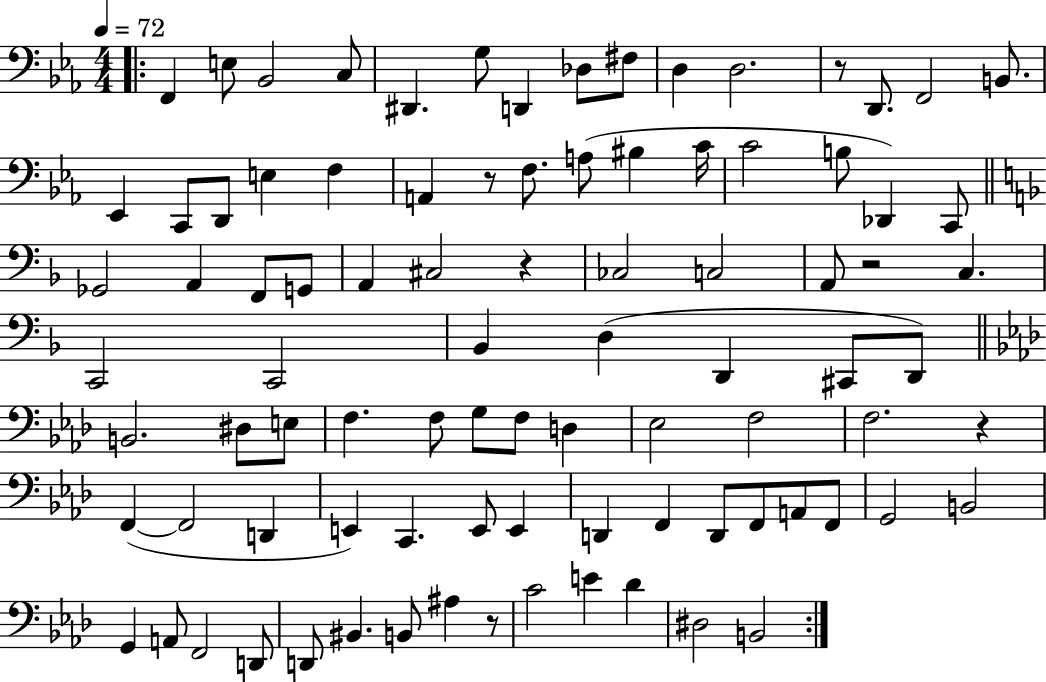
{
  \clef bass
  \numericTimeSignature
  \time 4/4
  \key ees \major
  \tempo 4 = 72
  \repeat volta 2 { \bar ".|:" f,4 e8 bes,2 c8 | dis,4. g8 d,4 des8 fis8 | d4 d2. | r8 d,8. f,2 b,8. | \break ees,4 c,8 d,8 e4 f4 | a,4 r8 f8. a8( bis4 c'16 | c'2 b8 des,4) c,8 | \bar "||" \break \key f \major ges,2 a,4 f,8 g,8 | a,4 cis2 r4 | ces2 c2 | a,8 r2 c4. | \break c,2 c,2 | bes,4 d4( d,4 cis,8 d,8) | \bar "||" \break \key f \minor b,2. dis8 e8 | f4. f8 g8 f8 d4 | ees2 f2 | f2. r4 | \break f,4~( f,2 d,4 | e,4) c,4. e,8 e,4 | d,4 f,4 d,8 f,8 a,8 f,8 | g,2 b,2 | \break g,4 a,8 f,2 d,8 | d,8 bis,4. b,8 ais4 r8 | c'2 e'4 des'4 | dis2 b,2 | \break }
}